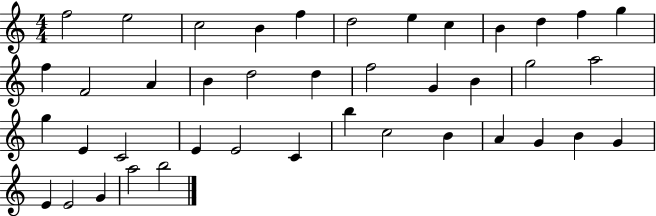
F5/h E5/h C5/h B4/q F5/q D5/h E5/q C5/q B4/q D5/q F5/q G5/q F5/q F4/h A4/q B4/q D5/h D5/q F5/h G4/q B4/q G5/h A5/h G5/q E4/q C4/h E4/q E4/h C4/q B5/q C5/h B4/q A4/q G4/q B4/q G4/q E4/q E4/h G4/q A5/h B5/h